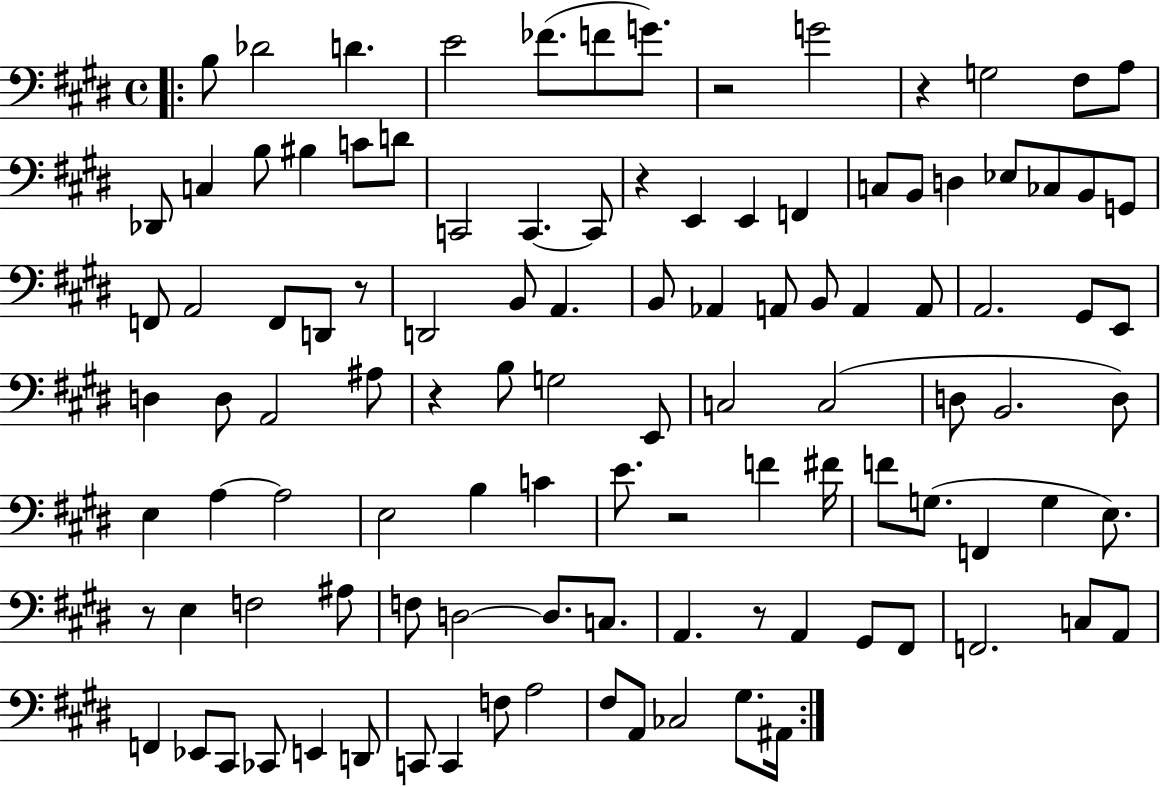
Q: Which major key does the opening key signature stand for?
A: E major